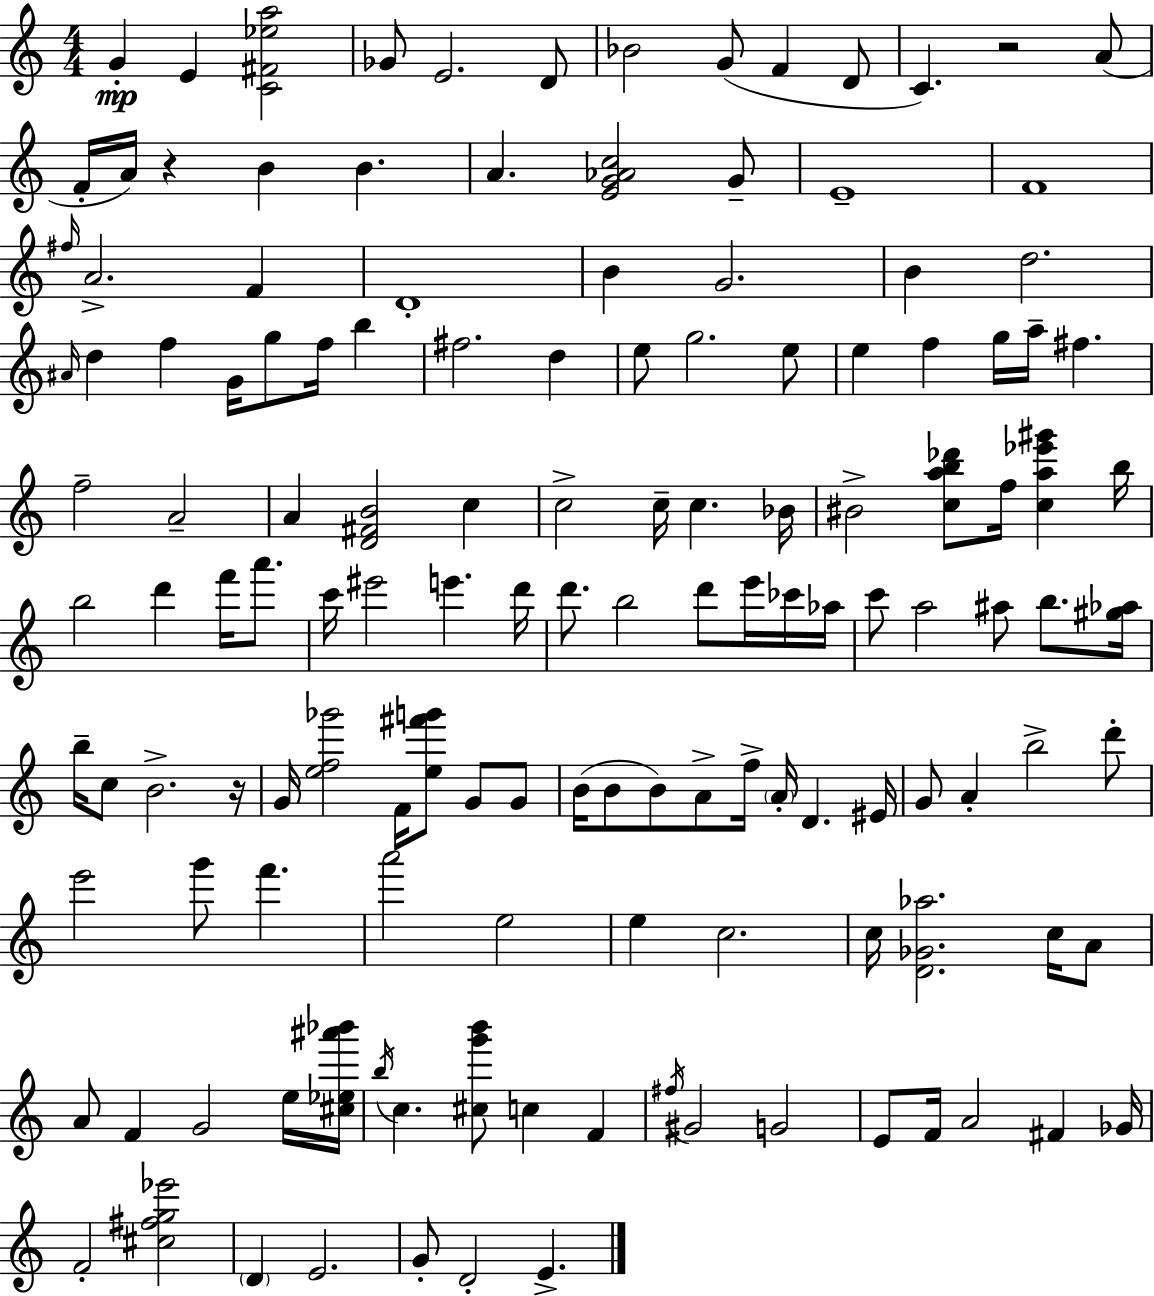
X:1
T:
M:4/4
L:1/8
K:Am
!mp!.G2 E2 [C^F_ea]4 | _G E6 D | _B4 (G F2 D | C3) z4 (A |
.F/2 A/2) z2 B2 B3 | A3 [EG_Ac]4 !tenuto!G | !tenuto!E8 | F8 |
{^f/2} !accent!A6 =F2 | .D8 | B2 G6 | B2 d6 |
{^A/2} d2 f2 G/2 g f/2 b2 | ^f6 d2 | e g6 e | e2 f2 g/2 !tenuto!a/2 ^f3 |
!tenuto!f4 !tenuto!A4 | A2 [D^FB]4 c2 | !accent!c4 !tenuto!c/2 c3 _B/2 | !accent!^B4 [ca=b_d'] f/2 [ca_e'^g']2 =b/2 |
b4 d'2 f'/2 a'3/2 | c'/2 ^e'4 =e'3 d'/2 | d'3/2 b4 d' e'/2 _c'/2 _a/2 | c' a4 ^a b3/2 [^g_a]/2 |
!tenuto!b/2 c !accent!B6 z/2 | G/2 [ef_g']4 F/2 [e^f'=g'] =G =G | (B/2 B B) !accent!A !accent!f/2 .A/2 D3 ^E/2 | G .A2 !accent!b4 .d' |
e'4 g' f'3 | a'4 e4 | e2 c6 | c/2 [D_G_a]6 c/2 =A |
A F2 G4 e/2 [^c_e^a'_b']/2 | {/b/2} c3 [^cg'b'] =c2 F2 | {/^f/2} ^G4 =G4 | E F/2 A4 ^F2 _G/2 |
.F4 [^c^fg_e']4 | D2 E6 | .G .D4 !accent!E3 |]